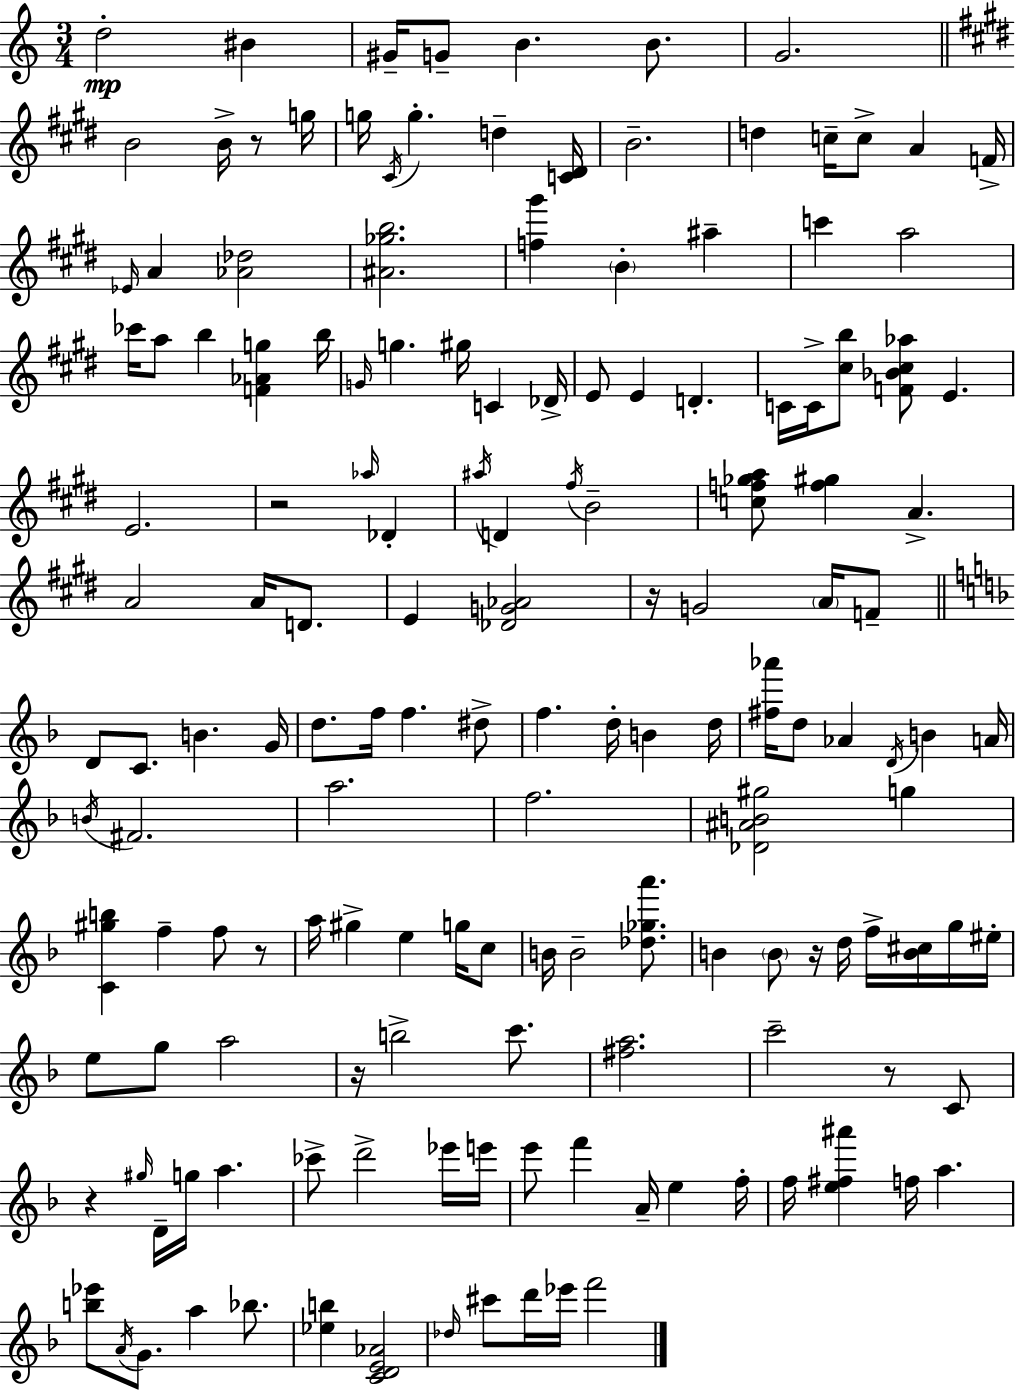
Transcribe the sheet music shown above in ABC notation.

X:1
T:
M:3/4
L:1/8
K:C
!mp!.d4 ^B2 | !tenuto!^G/2 !tenuto!=G B3 B3/2 | G6 ||
K:E
B4 !accent!B/2 z =g/2 | =g/2 {/C/2} .=g3 !tenuto!=d2 [=C^D]/2 | !tenuto!B6 | =d2 !tenuto!=c/2 !accent!=c A2 !accent!=F/2 |
{_E/2} A2 [_A_d]4 | [^A_gb]6 | [=fg']2 .B2 !tenuto!^a2 | =c'2 a4 |
_c'/2 a b2 [=F_A=g]2 b/2 | {=G/2} =g3 ^g/2 =C2 !accent!_D/2 | E E2 .=D3 | =C/2 !accent!=C/2 [^cb] [=F_B^c_a] E3 |
E6 | z4 {_a/2} ._D2 | {/^a/2} =D2 {/f/2} !tenuto!B4 | [=c=f_ga] [=f^g]2 !accent!A3 |
A4 A/2 =D3/2 | E2 [_D=G_A]4 | z/2 =G4 A/2 !tenuto!=F ||
K:F
D C3/2 =B3 G/2 | d3/2 f/2 f3 !accent!^d | f3 .d/2 =B2 d/2 | [^f_a']/2 d _A2 {/D/2} =B2 =A/2 |
{/=B/2} ^F6 | a6 | f6 | [_D^A=B^g]4 =g2 |
[C^g=b]2 !tenuto!f2 f z | a/2 !accent!^g2 e2 =g/2 c | =B/2 !tenuto!=B4 [_d_ga']3/2 | =B2 =B z/2 d/2 !accent!f/2 [=B^c]/2 g/2 .^e/2 |
e g a4 | z/2 !accent!=b4 c'3/2 | [^fa]6 | !tenuto!c'4 z C |
z2 {^g/2} !tenuto!D/2 =g/2 a3 | !accent!_c' !accent!d'4 _e'/2 =e'/2 | e' f'2 !tenuto!A/2 e2 .f/2 | f/2 [e^f^a']2 =f/2 =a3 |
[=b_e'] {/A/2} G3/2 a2 _b3/2 | [_e=b]2 [CD=E_A]4 | {_d/2} ^c' =d'/2 _e'/2 f'4 |]